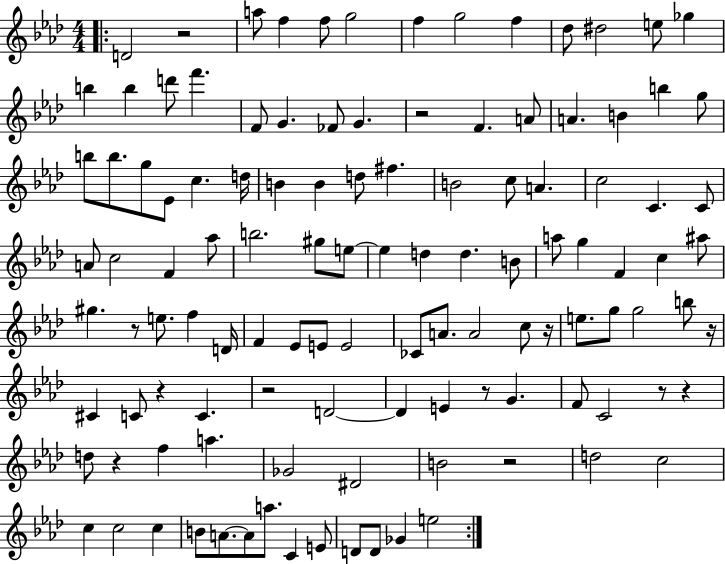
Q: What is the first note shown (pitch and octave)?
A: D4